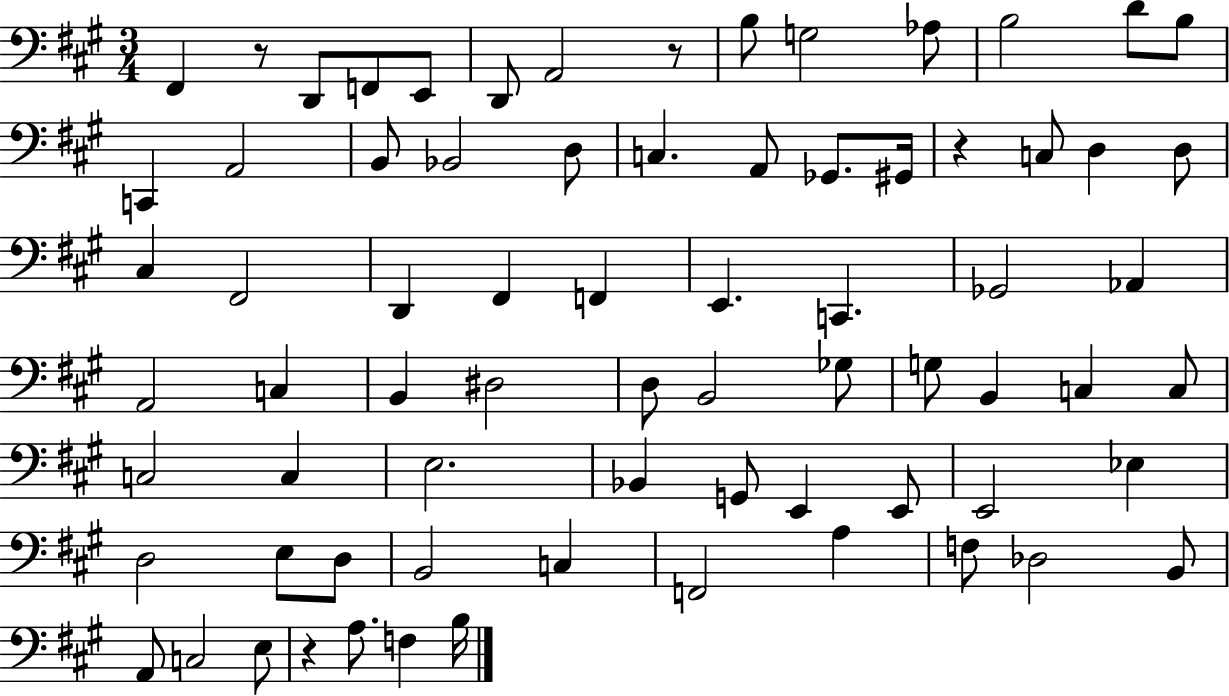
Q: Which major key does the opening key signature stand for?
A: A major